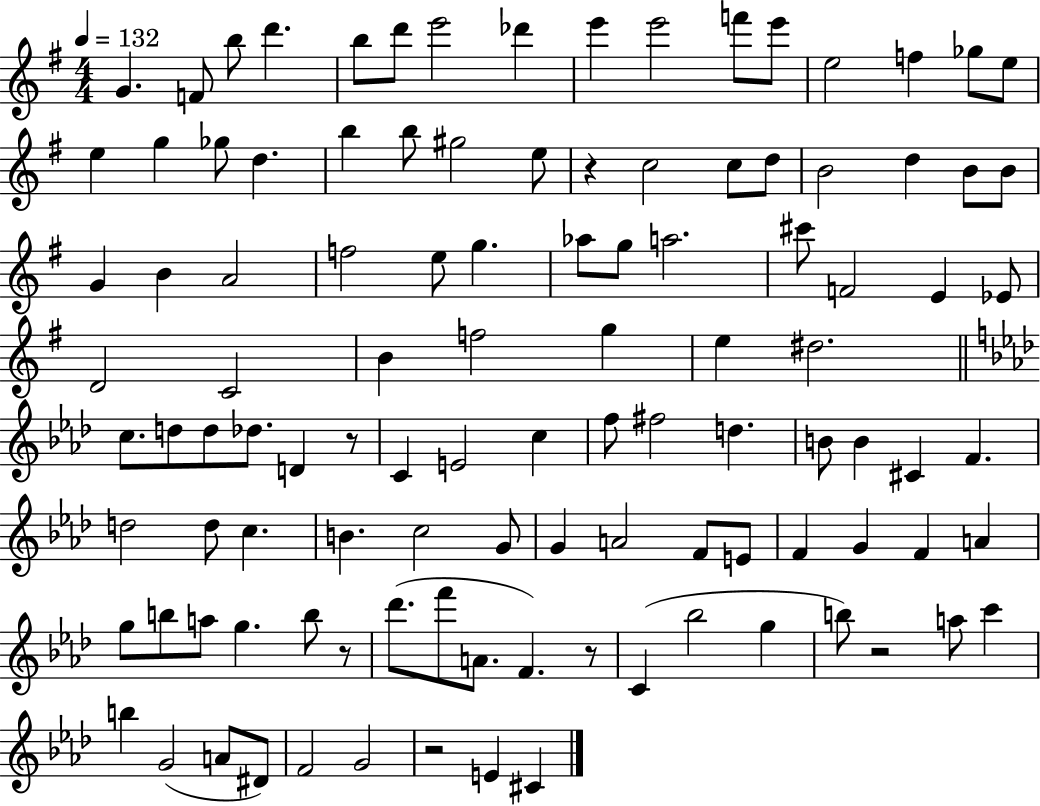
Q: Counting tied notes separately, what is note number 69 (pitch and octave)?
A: C5